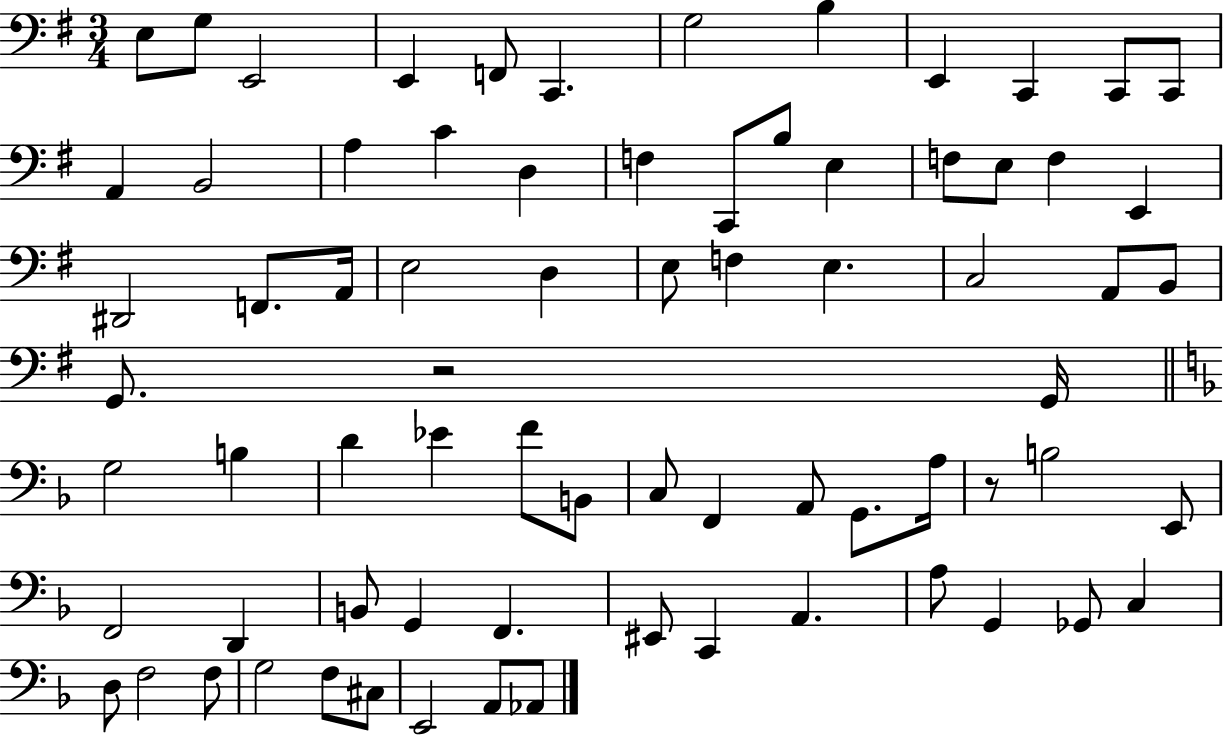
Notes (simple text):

E3/e G3/e E2/h E2/q F2/e C2/q. G3/h B3/q E2/q C2/q C2/e C2/e A2/q B2/h A3/q C4/q D3/q F3/q C2/e B3/e E3/q F3/e E3/e F3/q E2/q D#2/h F2/e. A2/s E3/h D3/q E3/e F3/q E3/q. C3/h A2/e B2/e G2/e. R/h G2/s G3/h B3/q D4/q Eb4/q F4/e B2/e C3/e F2/q A2/e G2/e. A3/s R/e B3/h E2/e F2/h D2/q B2/e G2/q F2/q. E#2/e C2/q A2/q. A3/e G2/q Gb2/e C3/q D3/e F3/h F3/e G3/h F3/e C#3/e E2/h A2/e Ab2/e